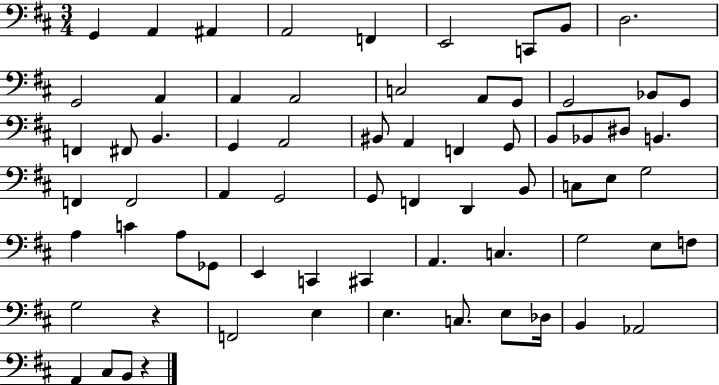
{
  \clef bass
  \numericTimeSignature
  \time 3/4
  \key d \major
  g,4 a,4 ais,4 | a,2 f,4 | e,2 c,8 b,8 | d2. | \break g,2 a,4 | a,4 a,2 | c2 a,8 g,8 | g,2 bes,8 g,8 | \break f,4 fis,8 b,4. | g,4 a,2 | bis,8 a,4 f,4 g,8 | b,8 bes,8 dis8 b,4. | \break f,4 f,2 | a,4 g,2 | g,8 f,4 d,4 b,8 | c8 e8 g2 | \break a4 c'4 a8 ges,8 | e,4 c,4 cis,4 | a,4. c4. | g2 e8 f8 | \break g2 r4 | f,2 e4 | e4. c8. e8 des16 | b,4 aes,2 | \break a,4 cis8 b,8 r4 | \bar "|."
}